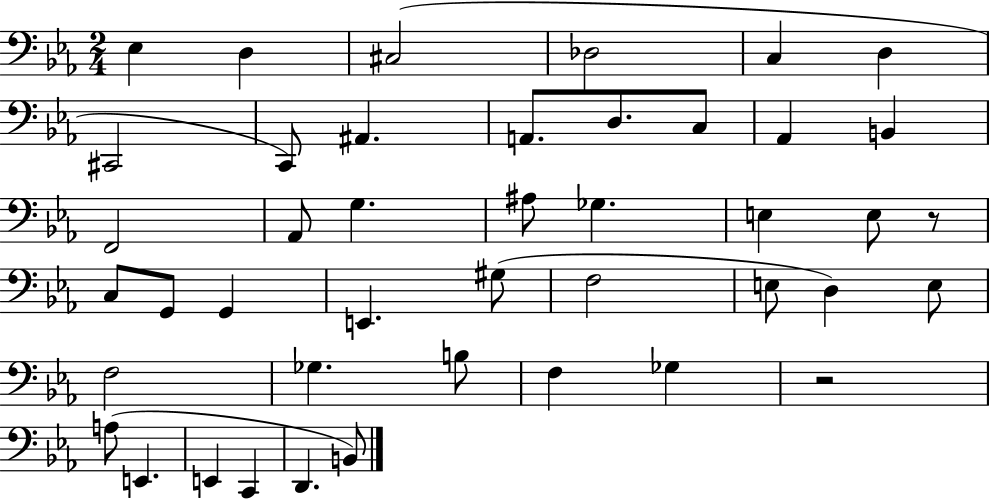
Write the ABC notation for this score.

X:1
T:
M:2/4
L:1/8
K:Eb clef=bass
E,2 D,2 | (^C,4 | _D,4 | C,2 D,2 |
^C,,4 | C,,) ^A,,3 | =A,,3/2 D,3/2 C, | A,,2 =B,,2 |
F,,4 | A,, G,3 | ^A, _G,3 | =E,2 =E, z |
C, G,, G,,2 | =E,,3 (^G, | F,4 | =E, D,2) =E, |
F,4 | _G,3 =B, | F,2 _G,2 | z4 |
(=A, =E,,3 | =E,,2 C,,2 | D,,3 =B,,) |]